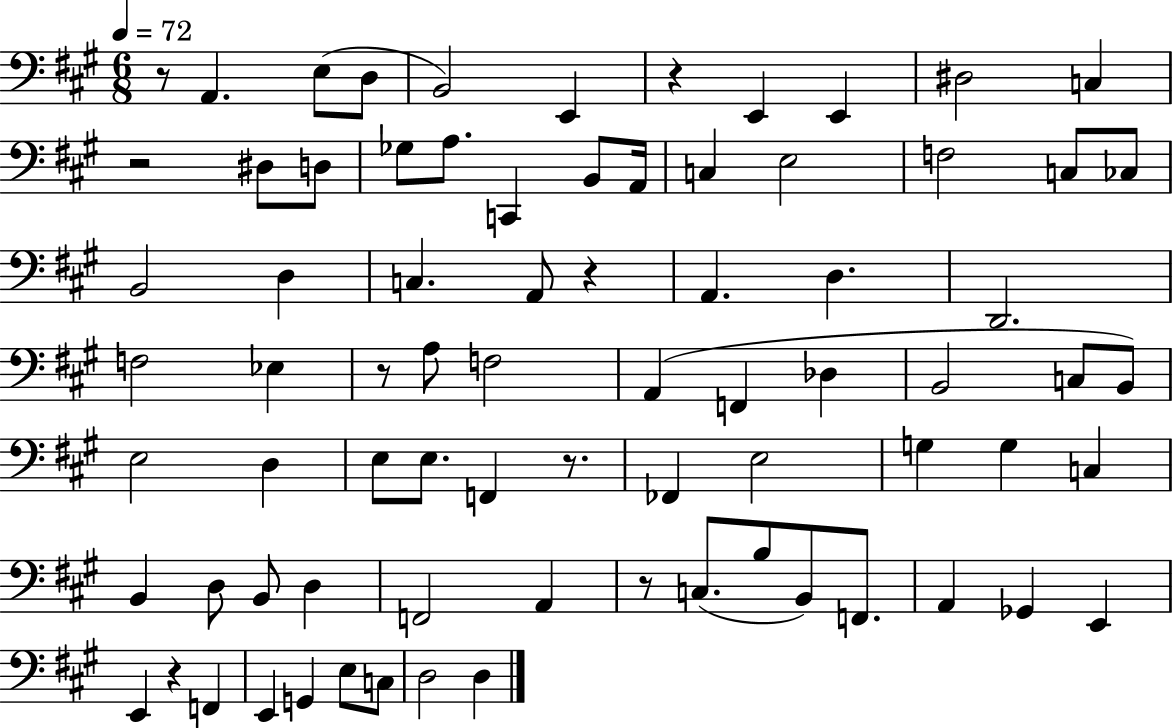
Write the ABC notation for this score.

X:1
T:
M:6/8
L:1/8
Q:1/4=72
K:A clef=bass
z A,,3 (E, D, | B,,4) E,,2 | z2 E,,2 E,,2 | ^D,4 =C,2 |
z4 ^D, =D, | _G, A,3/2 =C,,2 B,, A,,/2 | =C,2 E,4 | =F,4 =C, _C, |
B,,4 D,2 | =C,3 A,, z2 | A,,3 D,3 | D,,6 |
=F,4 _E,2 | z A, =F,4 | (A,,2 =F,,2 _D,2 | B,,4 =C, B,,) |
E,4 D,2 | E, E,3/2 =F,,2 z3/2 | _F,,2 E,4 | =G,2 =G,2 =C,2 |
B,,2 D, B,, D,2 | =F,,4 A,,2 | z (=C,3/2 B, B,,) =F,,3/2 | A,,2 _G,,2 E,,2 |
E,,2 z2 =F,,2 | E,,2 =G,,2 E, =C, | D,4 D,2 |]